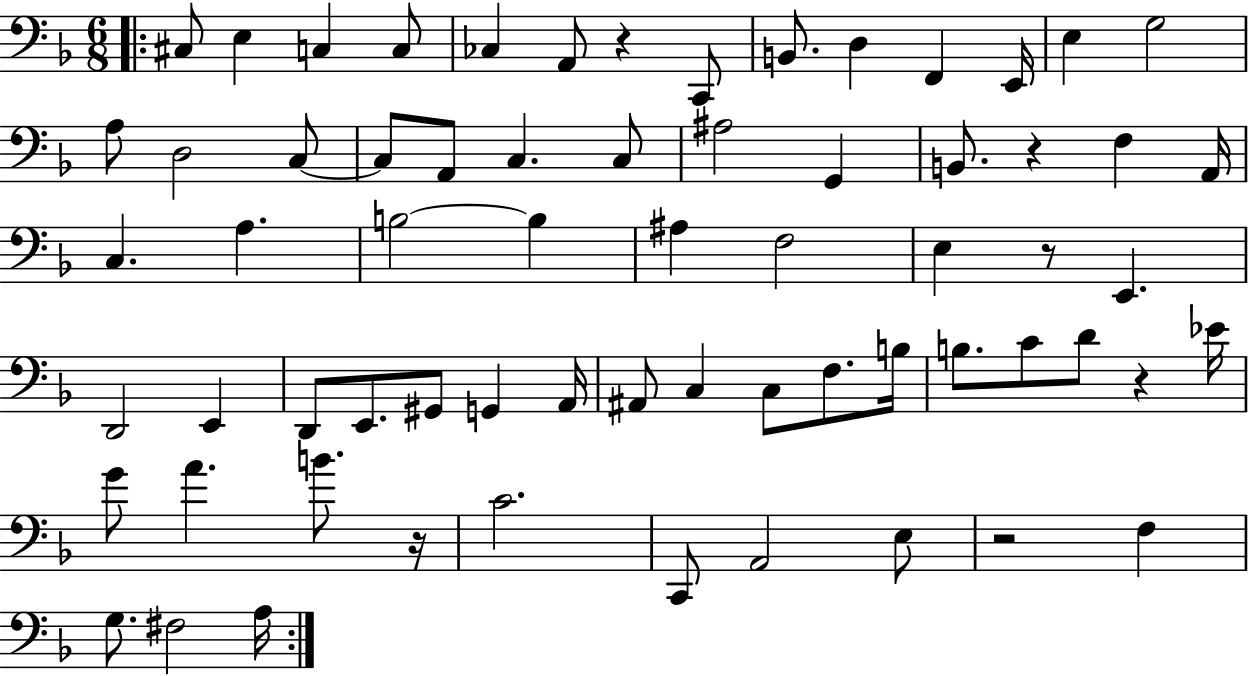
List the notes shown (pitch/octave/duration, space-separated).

C#3/e E3/q C3/q C3/e Cb3/q A2/e R/q C2/e B2/e. D3/q F2/q E2/s E3/q G3/h A3/e D3/h C3/e C3/e A2/e C3/q. C3/e A#3/h G2/q B2/e. R/q F3/q A2/s C3/q. A3/q. B3/h B3/q A#3/q F3/h E3/q R/e E2/q. D2/h E2/q D2/e E2/e. G#2/e G2/q A2/s A#2/e C3/q C3/e F3/e. B3/s B3/e. C4/e D4/e R/q Eb4/s G4/e A4/q. B4/e. R/s C4/h. C2/e A2/h E3/e R/h F3/q G3/e. F#3/h A3/s